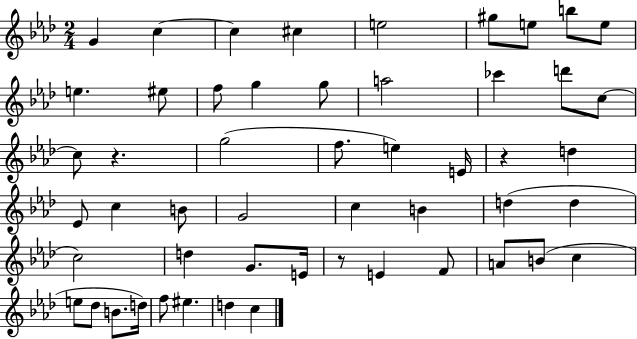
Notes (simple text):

G4/q C5/q C5/q C#5/q E5/h G#5/e E5/e B5/e E5/e E5/q. E#5/e F5/e G5/q G5/e A5/h Cb6/q D6/e C5/e C5/e R/q. G5/h F5/e. E5/q E4/s R/q D5/q Eb4/e C5/q B4/e G4/h C5/q B4/q D5/q D5/q C5/h D5/q G4/e. E4/s R/e E4/q F4/e A4/e B4/e C5/q E5/e Db5/e B4/e. D5/s F5/e E#5/q. D5/q C5/q